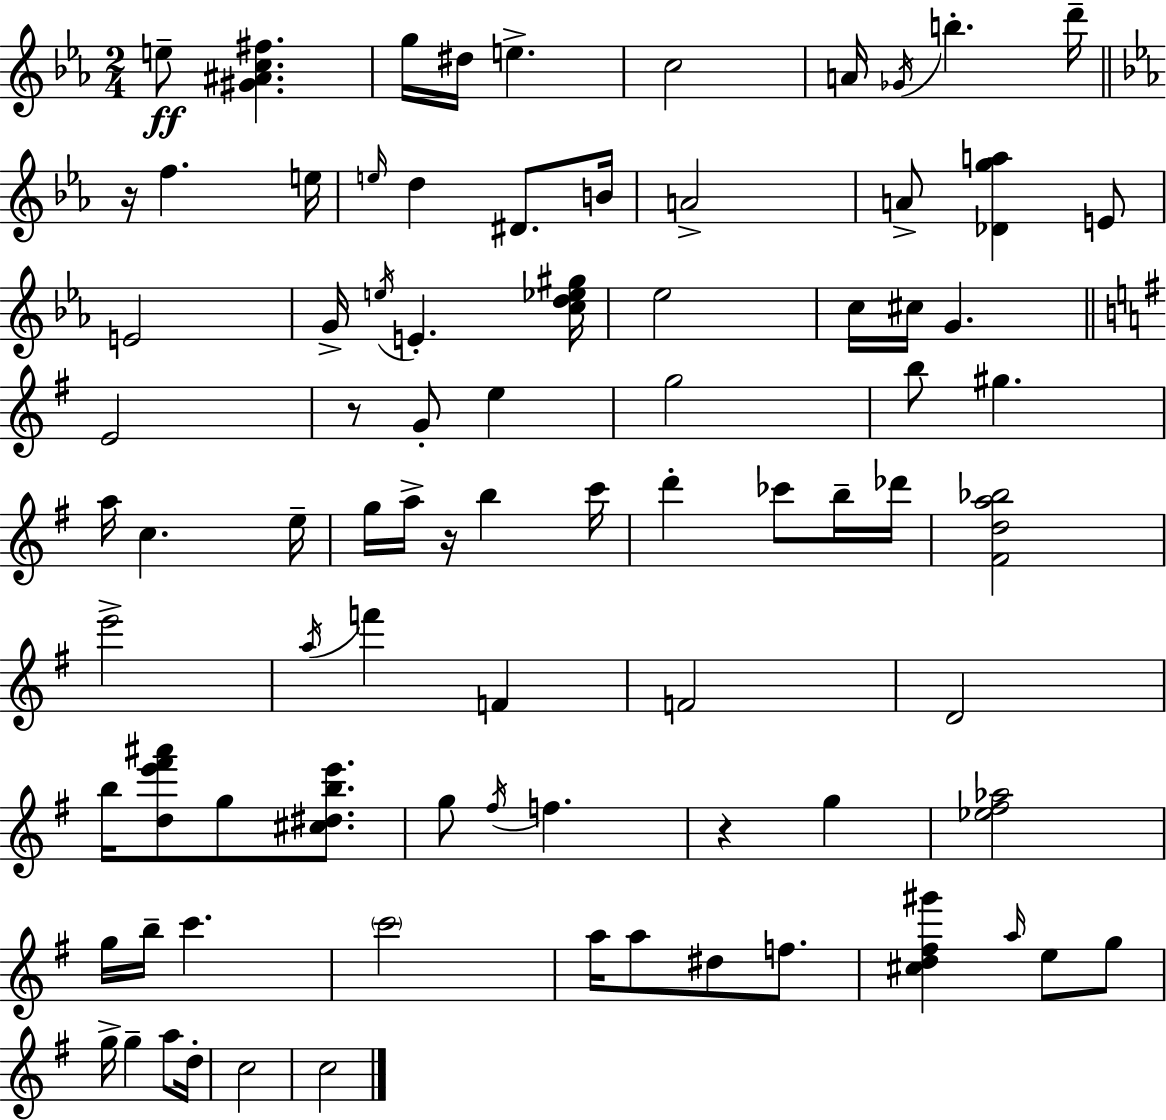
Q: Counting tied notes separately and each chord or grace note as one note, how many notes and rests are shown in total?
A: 84